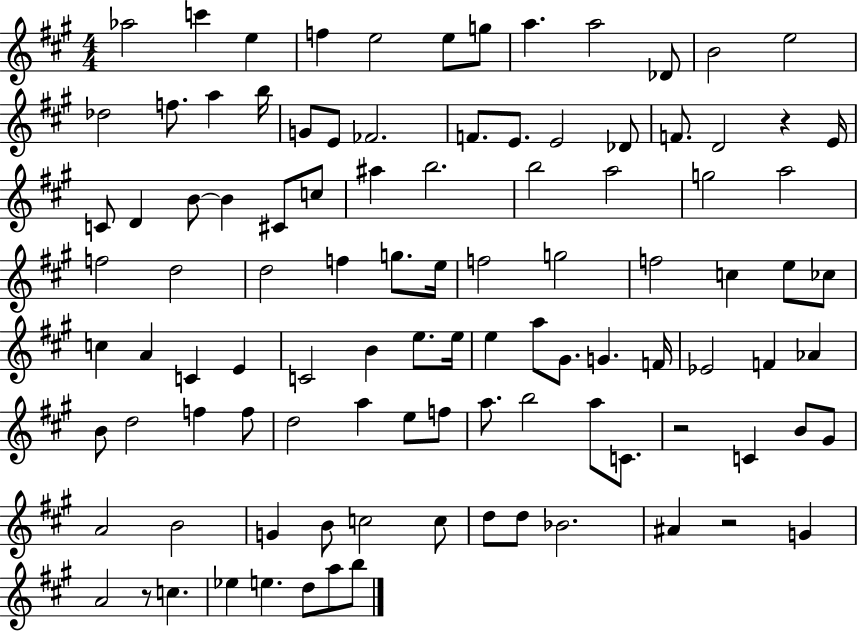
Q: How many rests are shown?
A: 4